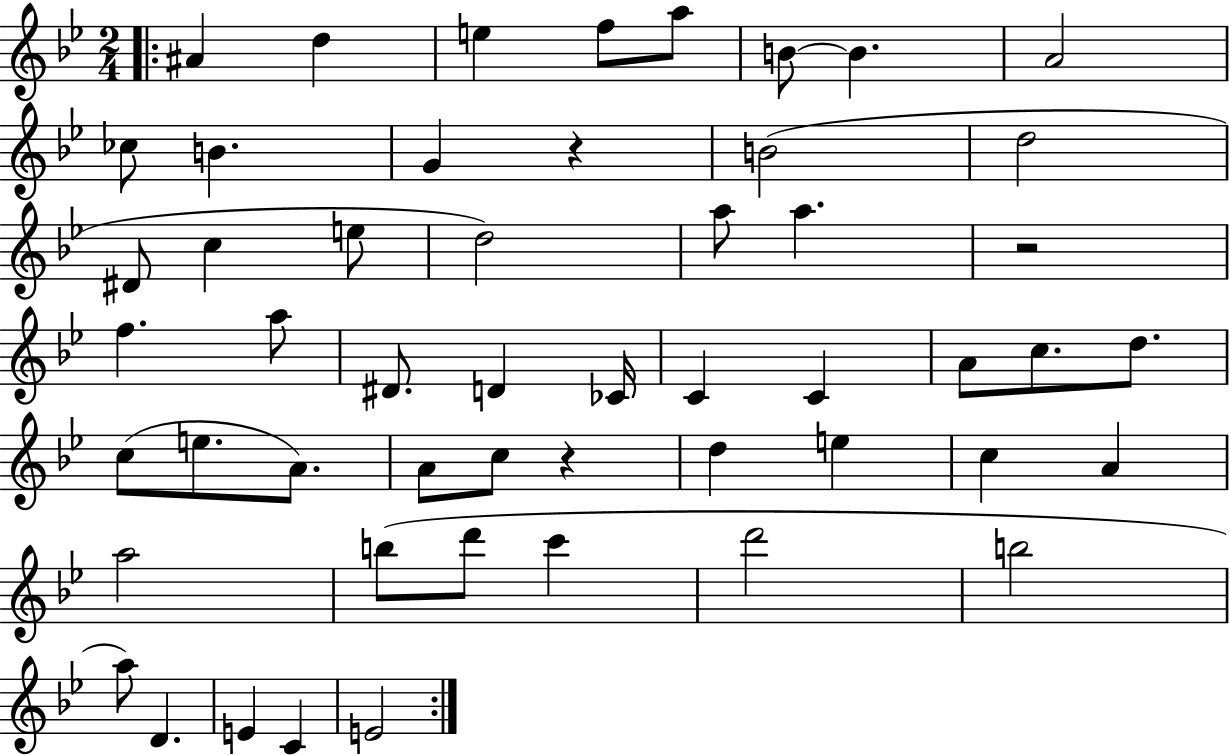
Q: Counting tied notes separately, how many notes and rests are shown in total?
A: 52